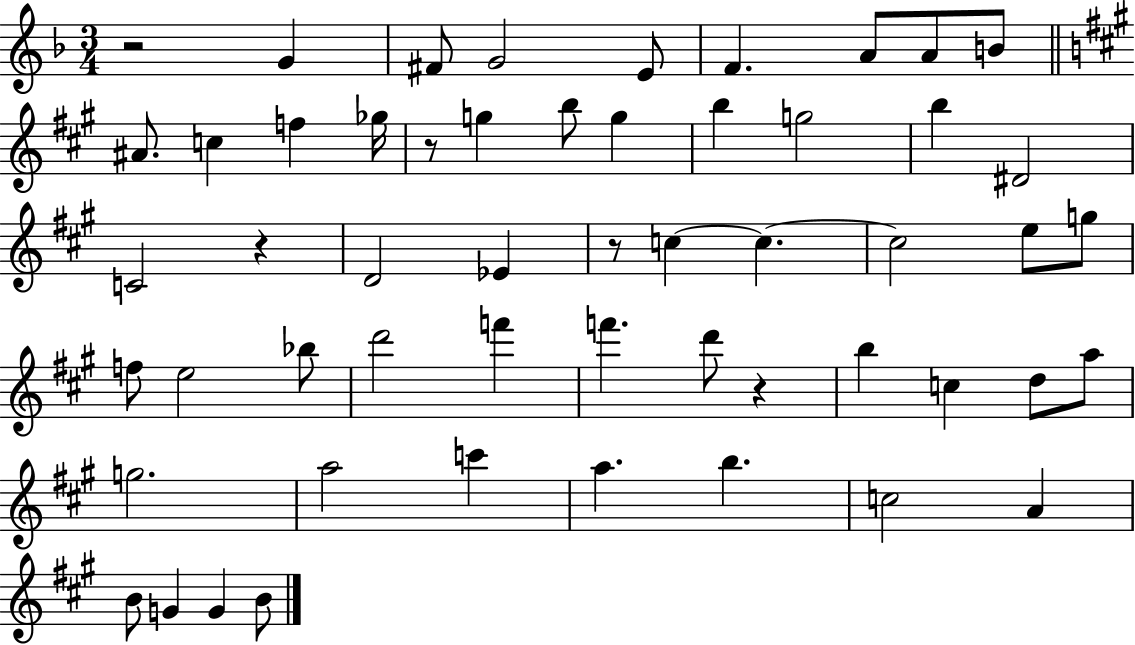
{
  \clef treble
  \numericTimeSignature
  \time 3/4
  \key f \major
  r2 g'4 | fis'8 g'2 e'8 | f'4. a'8 a'8 b'8 | \bar "||" \break \key a \major ais'8. c''4 f''4 ges''16 | r8 g''4 b''8 g''4 | b''4 g''2 | b''4 dis'2 | \break c'2 r4 | d'2 ees'4 | r8 c''4~ c''4.~ | c''2 e''8 g''8 | \break f''8 e''2 bes''8 | d'''2 f'''4 | f'''4. d'''8 r4 | b''4 c''4 d''8 a''8 | \break g''2. | a''2 c'''4 | a''4. b''4. | c''2 a'4 | \break b'8 g'4 g'4 b'8 | \bar "|."
}